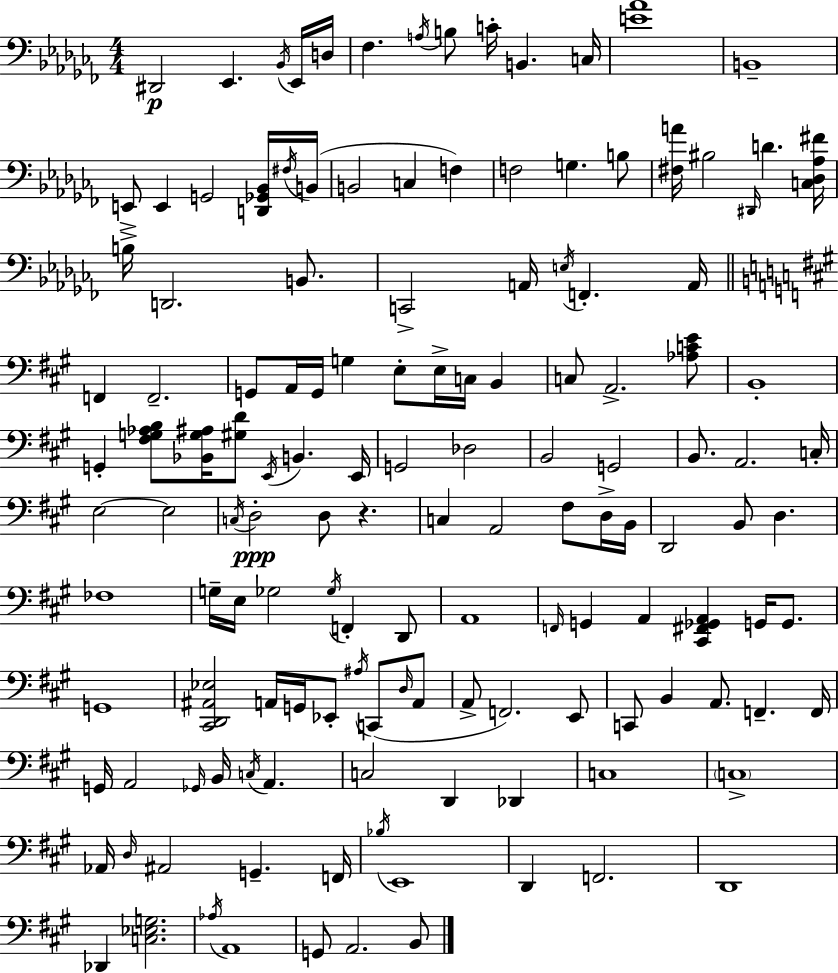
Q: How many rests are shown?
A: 1